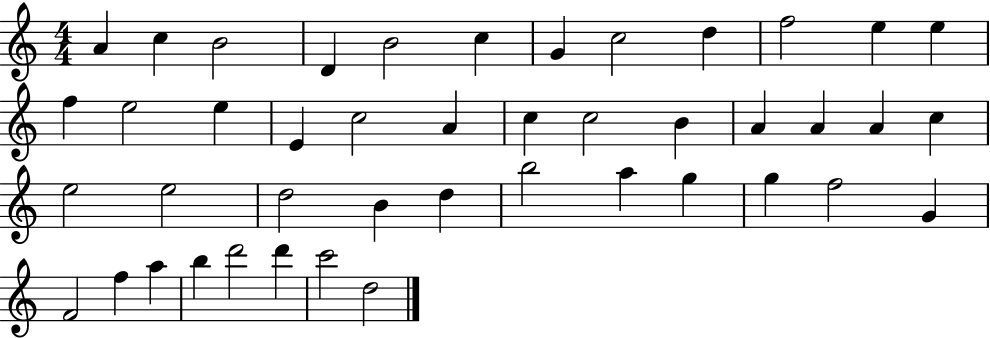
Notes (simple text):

A4/q C5/q B4/h D4/q B4/h C5/q G4/q C5/h D5/q F5/h E5/q E5/q F5/q E5/h E5/q E4/q C5/h A4/q C5/q C5/h B4/q A4/q A4/q A4/q C5/q E5/h E5/h D5/h B4/q D5/q B5/h A5/q G5/q G5/q F5/h G4/q F4/h F5/q A5/q B5/q D6/h D6/q C6/h D5/h